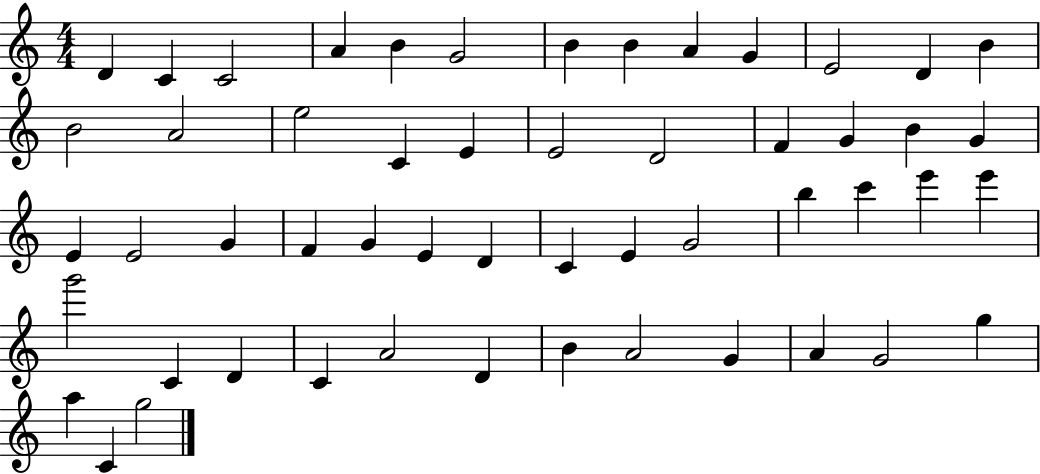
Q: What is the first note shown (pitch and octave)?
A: D4